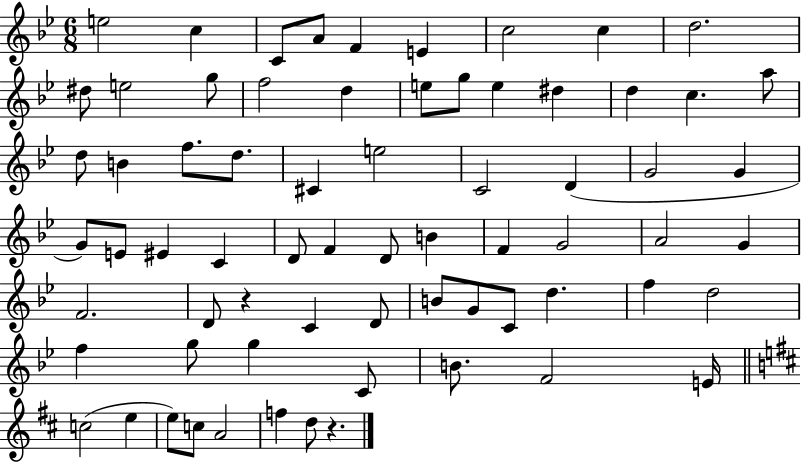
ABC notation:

X:1
T:
M:6/8
L:1/8
K:Bb
=e4 c2 | C A F2 =E2 | c4 c2 | d6 |
^d =e4 g | f4 d2 | =e g =e2 ^d2 | d2 c3 a |
d =B2 f3/2 d3/2 | ^C2 =e4 | C4 (D2 | G4 G2 |
G) =E ^E2 C2 | D F2 D =B2 | F2 G4 | A4 G2 |
F6 | D z2 C2 D | =B G C d3 | f2 d4 |
f2 g g2 C | =B3/2 F4 =E/2 ||
K:D
(=c4 e2 | e) =c A4 | =f2 d z3 |]